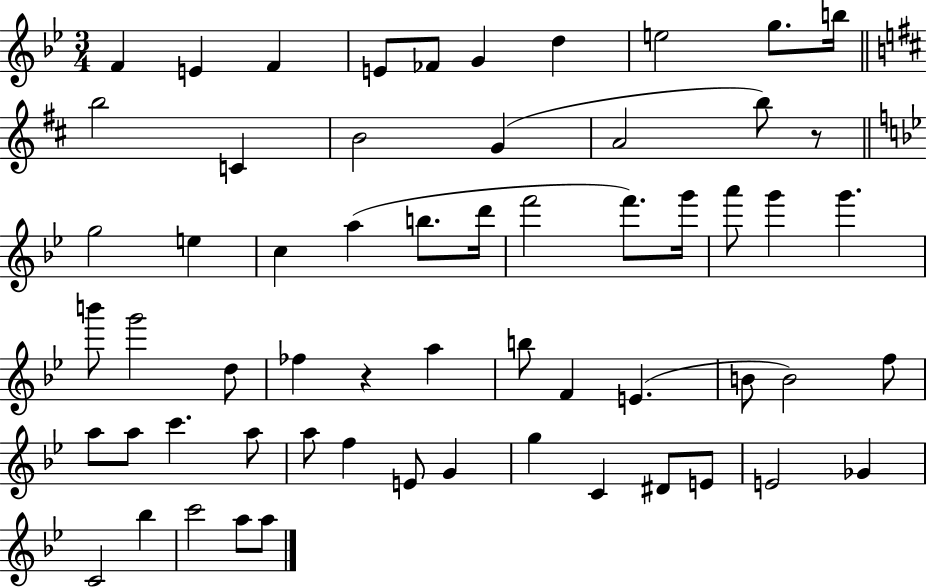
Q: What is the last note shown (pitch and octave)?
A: A5